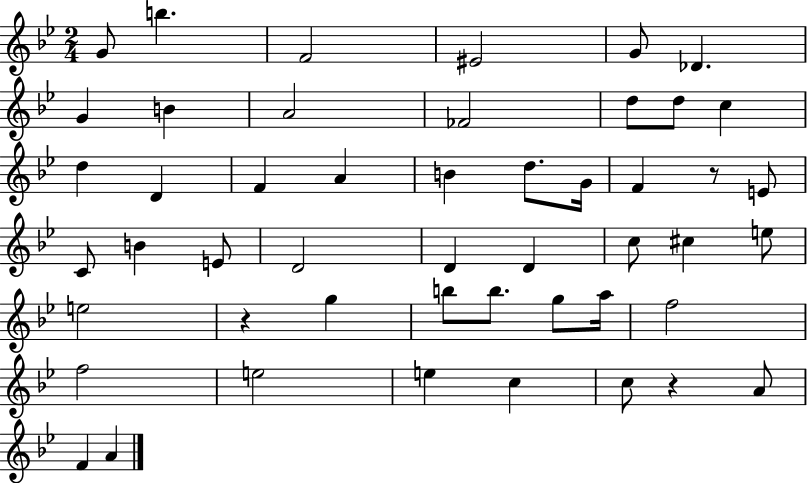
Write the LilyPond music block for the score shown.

{
  \clef treble
  \numericTimeSignature
  \time 2/4
  \key bes \major
  g'8 b''4. | f'2 | eis'2 | g'8 des'4. | \break g'4 b'4 | a'2 | fes'2 | d''8 d''8 c''4 | \break d''4 d'4 | f'4 a'4 | b'4 d''8. g'16 | f'4 r8 e'8 | \break c'8 b'4 e'8 | d'2 | d'4 d'4 | c''8 cis''4 e''8 | \break e''2 | r4 g''4 | b''8 b''8. g''8 a''16 | f''2 | \break f''2 | e''2 | e''4 c''4 | c''8 r4 a'8 | \break f'4 a'4 | \bar "|."
}